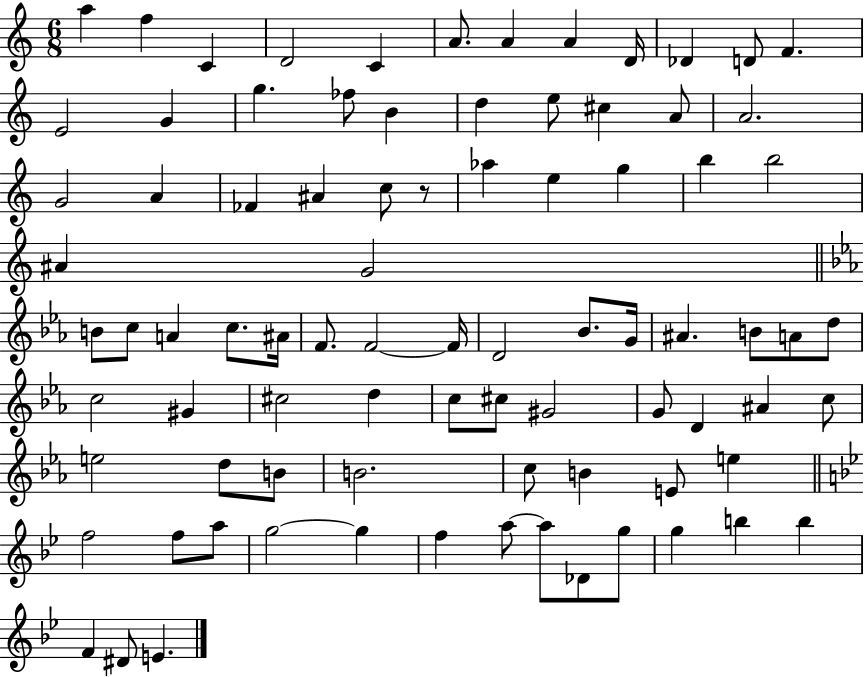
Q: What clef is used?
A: treble